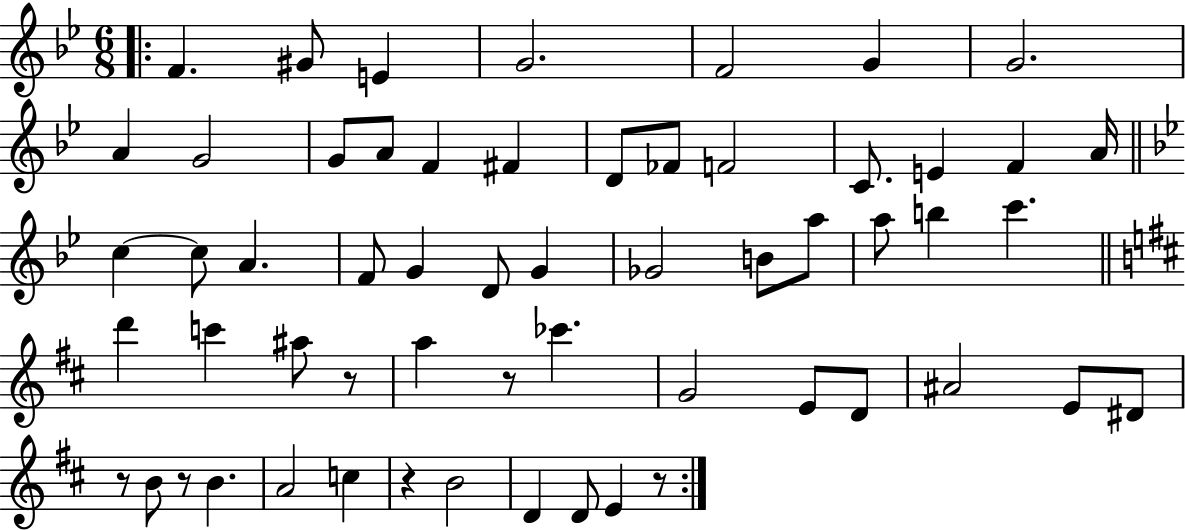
X:1
T:
M:6/8
L:1/8
K:Bb
|: F3 ^G =E2 | G6 | F4 G2 | G6 |
A2 G4 | G A F2 ^F2 | D _F =F4 | C3/2 =E2 F2 A/2 ||
K:Bb
c2- c A3 | F G2 D G2 | _G4 =B a | a =b2 c'3 ||
K:Bm
d'2 =c'2 ^a z | a2 z _c'3 | G4 E D | ^A4 E ^D |
z B z B3 | A4 =c2 | z2 B4 | D2 D E2 z :|